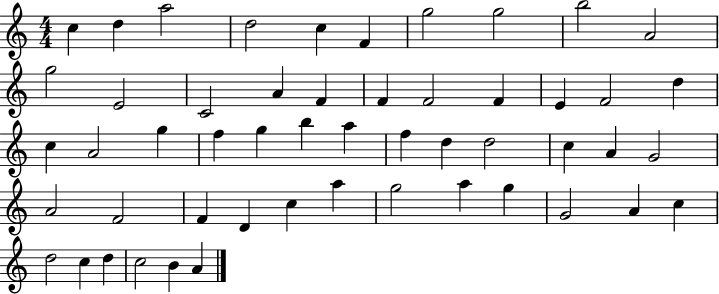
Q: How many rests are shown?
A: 0